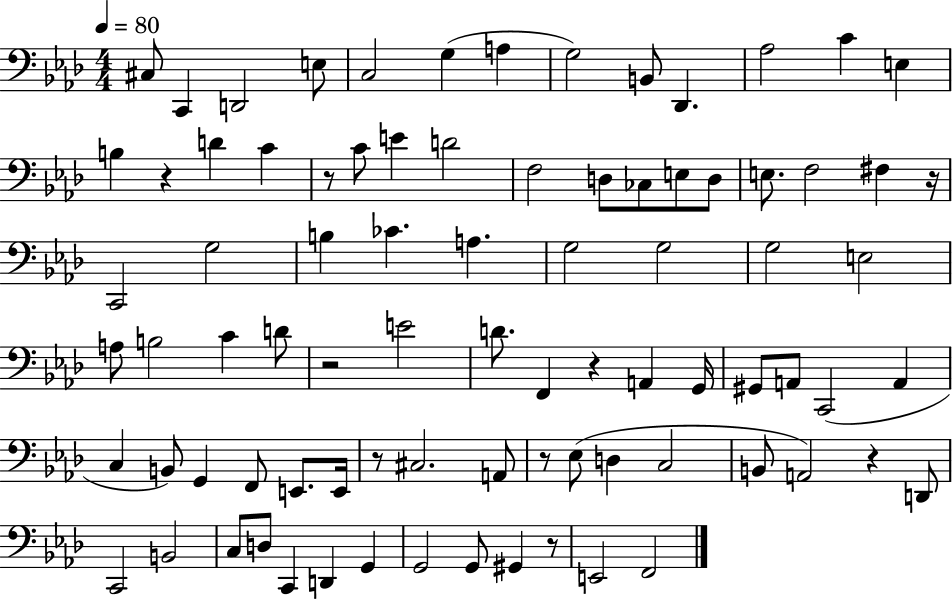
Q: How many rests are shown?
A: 9